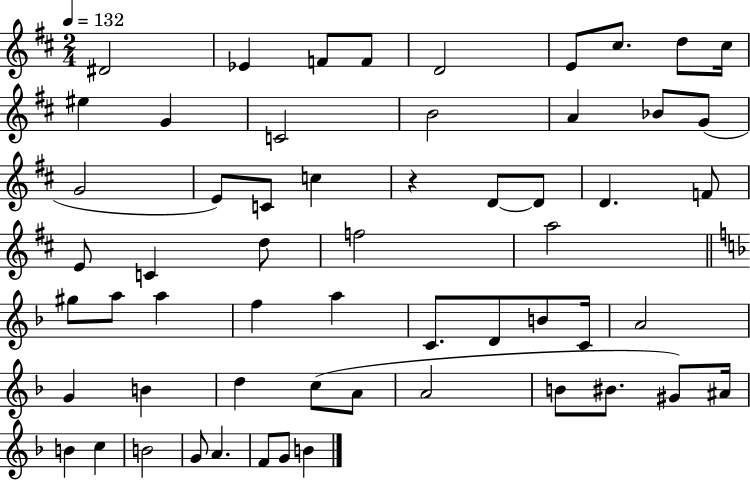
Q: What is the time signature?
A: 2/4